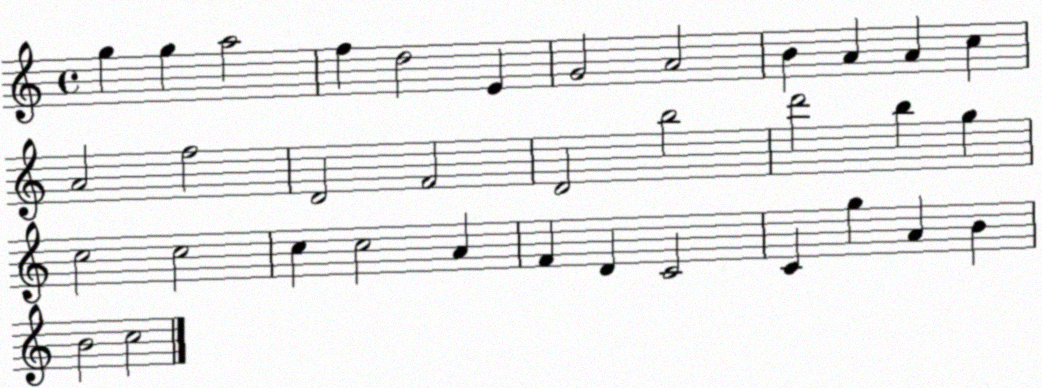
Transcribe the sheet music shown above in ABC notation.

X:1
T:
M:C
L:1/8
K:C
g2 g2 a4 | f2 d4 E2 | G4 A4 | B2 A2 A2 c2 |
A4 f4 | D4 F4 | D4 b4 | d'4 b2 g2 |
c4 c4 | c2 c4 A2 | F2 D2 C4 | C2 g2 A2 B2 |
B4 c4 |]